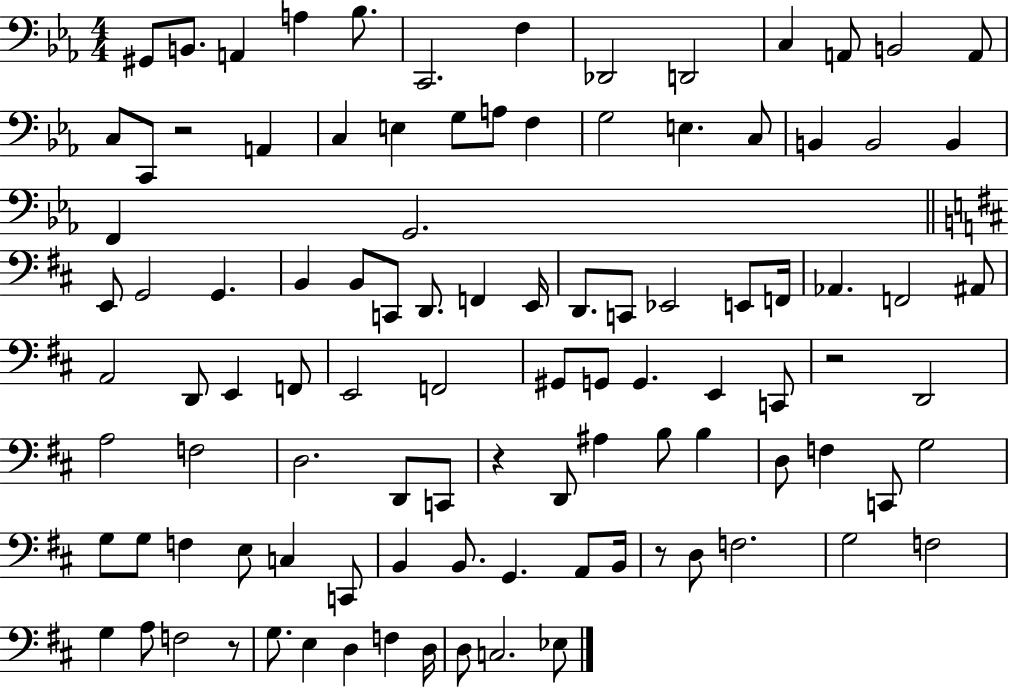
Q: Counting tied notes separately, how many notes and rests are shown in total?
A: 102